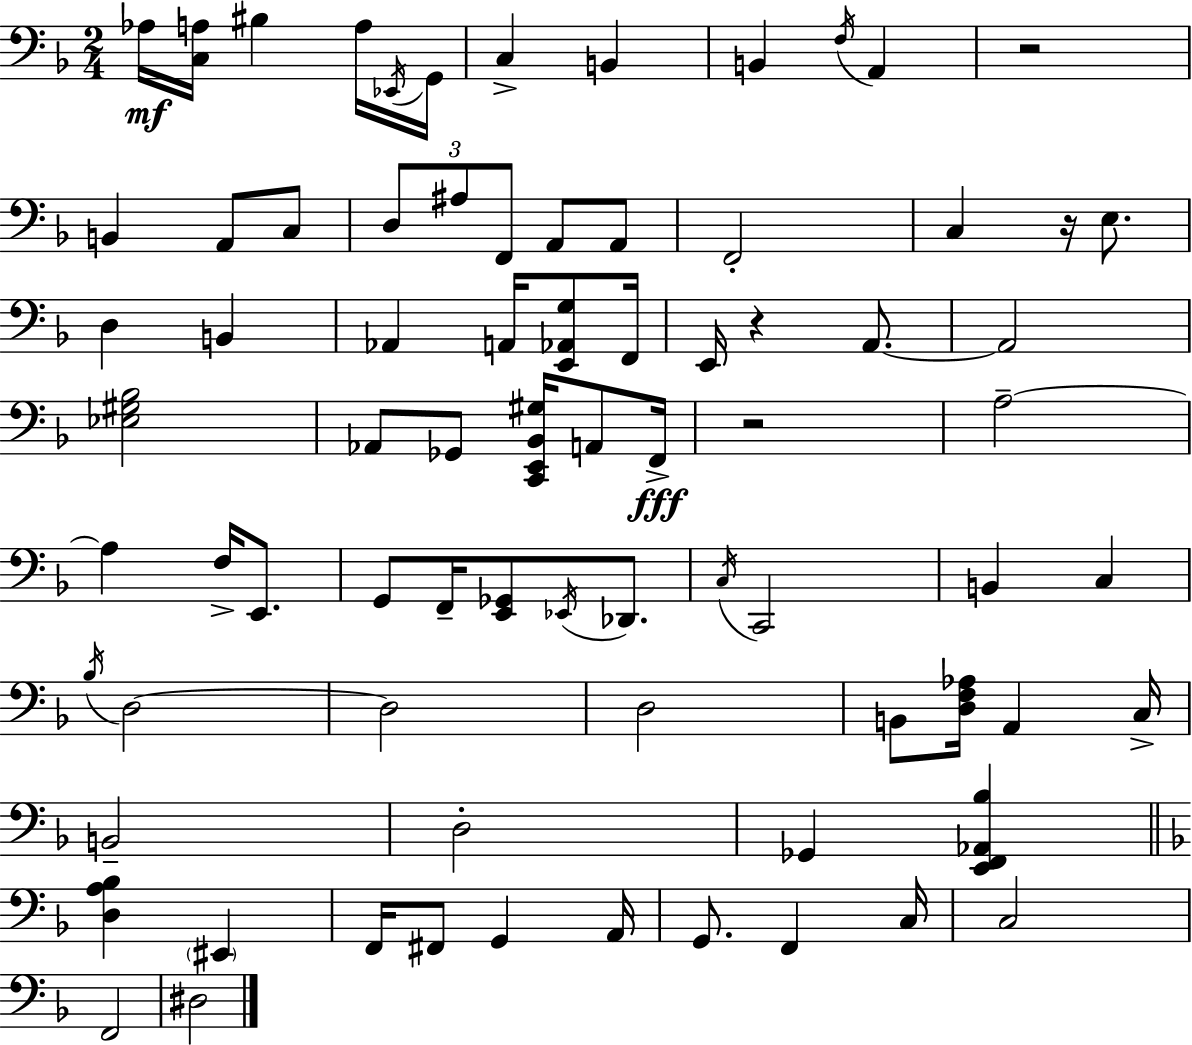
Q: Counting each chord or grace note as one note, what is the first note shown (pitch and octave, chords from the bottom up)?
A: Ab3